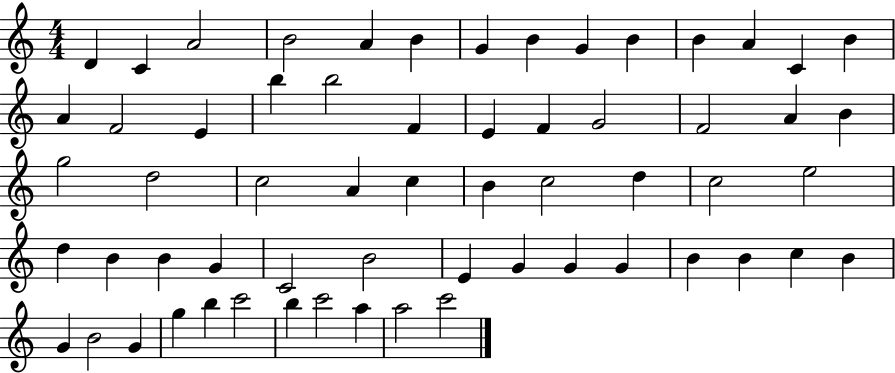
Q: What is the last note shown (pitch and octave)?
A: C6